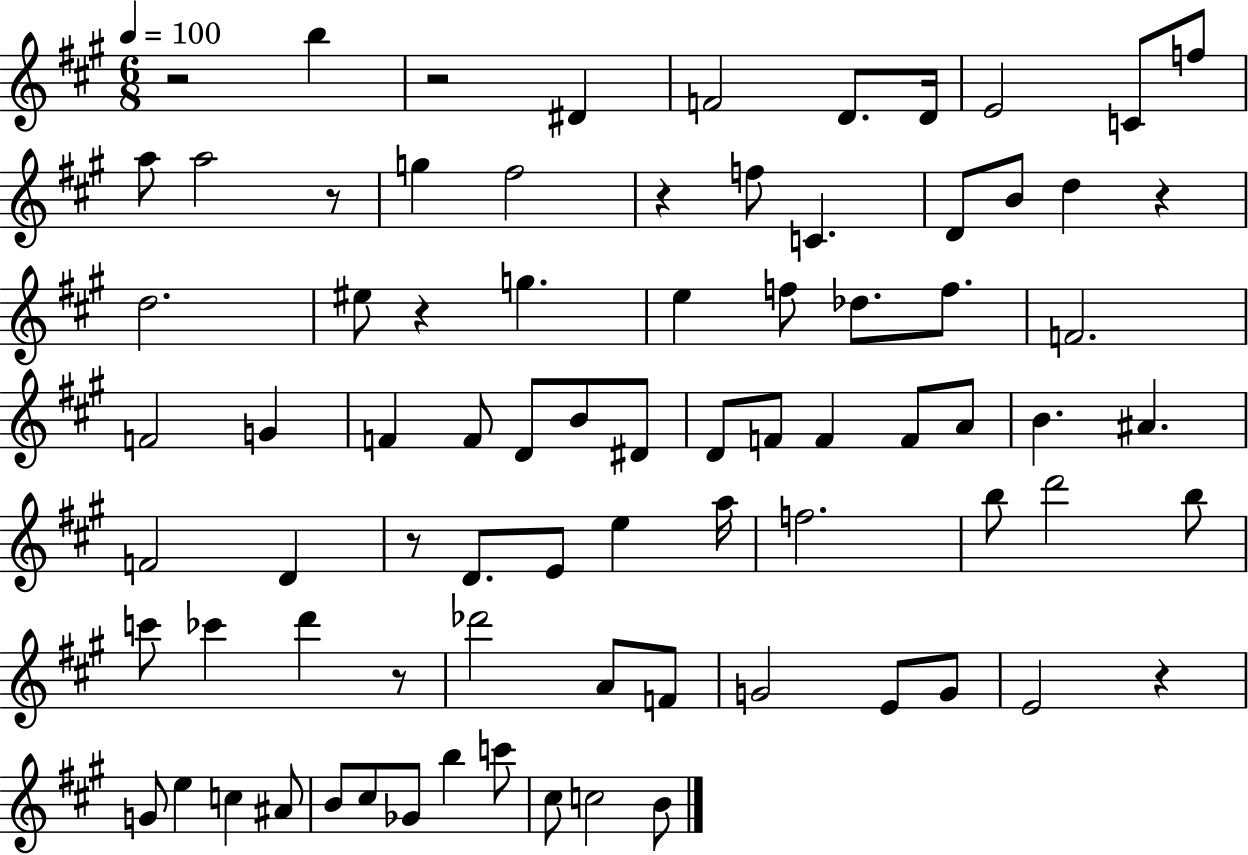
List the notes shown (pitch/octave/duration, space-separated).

R/h B5/q R/h D#4/q F4/h D4/e. D4/s E4/h C4/e F5/e A5/e A5/h R/e G5/q F#5/h R/q F5/e C4/q. D4/e B4/e D5/q R/q D5/h. E#5/e R/q G5/q. E5/q F5/e Db5/e. F5/e. F4/h. F4/h G4/q F4/q F4/e D4/e B4/e D#4/e D4/e F4/e F4/q F4/e A4/e B4/q. A#4/q. F4/h D4/q R/e D4/e. E4/e E5/q A5/s F5/h. B5/e D6/h B5/e C6/e Cb6/q D6/q R/e Db6/h A4/e F4/e G4/h E4/e G4/e E4/h R/q G4/e E5/q C5/q A#4/e B4/e C#5/e Gb4/e B5/q C6/e C#5/e C5/h B4/e